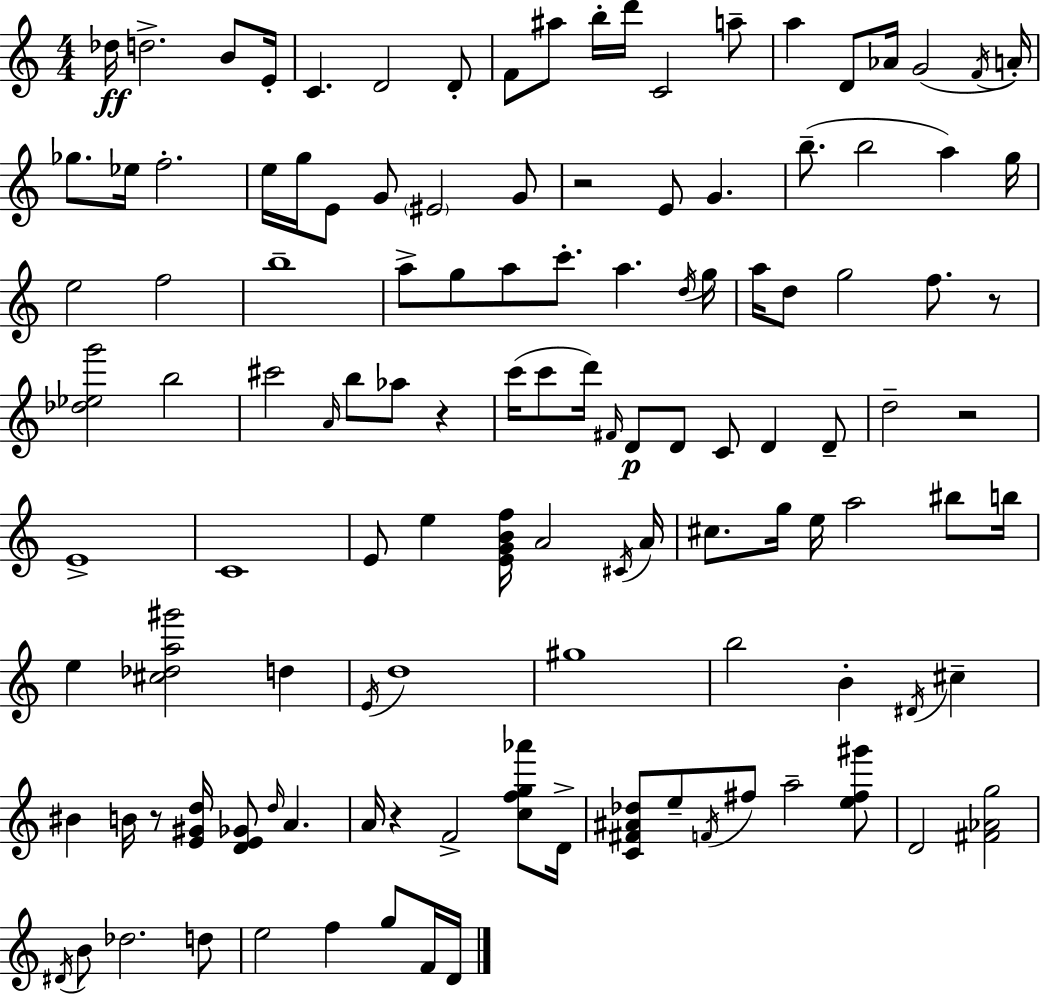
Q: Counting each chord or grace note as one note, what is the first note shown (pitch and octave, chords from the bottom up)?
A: Db5